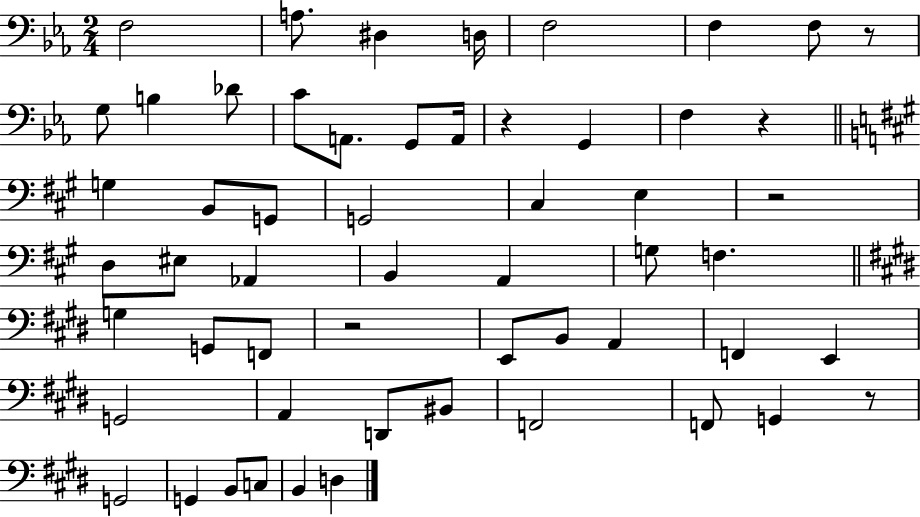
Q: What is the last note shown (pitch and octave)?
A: D3